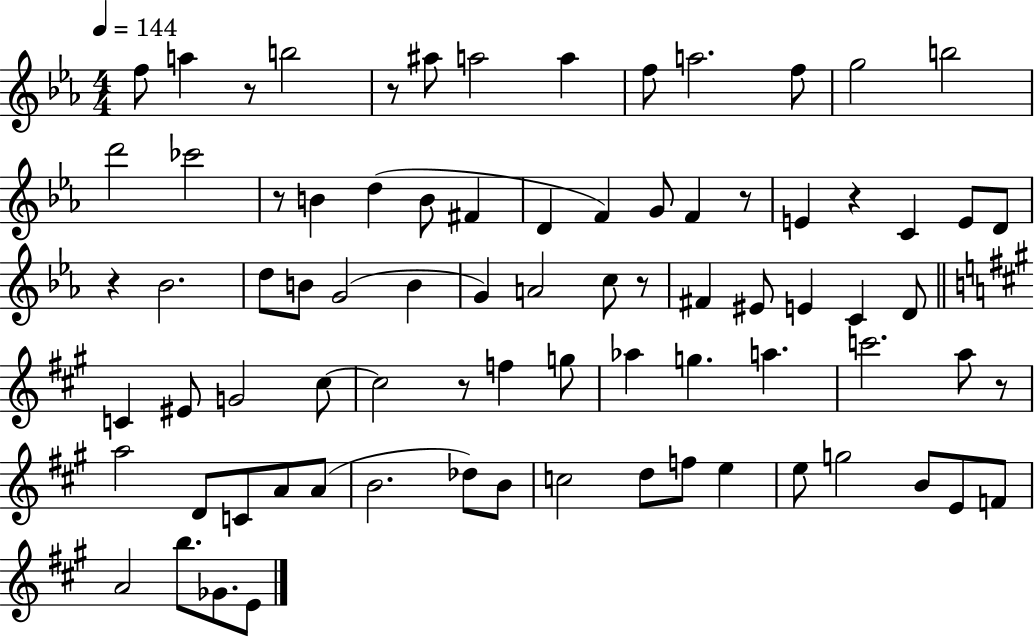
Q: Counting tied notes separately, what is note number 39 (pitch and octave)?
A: C4